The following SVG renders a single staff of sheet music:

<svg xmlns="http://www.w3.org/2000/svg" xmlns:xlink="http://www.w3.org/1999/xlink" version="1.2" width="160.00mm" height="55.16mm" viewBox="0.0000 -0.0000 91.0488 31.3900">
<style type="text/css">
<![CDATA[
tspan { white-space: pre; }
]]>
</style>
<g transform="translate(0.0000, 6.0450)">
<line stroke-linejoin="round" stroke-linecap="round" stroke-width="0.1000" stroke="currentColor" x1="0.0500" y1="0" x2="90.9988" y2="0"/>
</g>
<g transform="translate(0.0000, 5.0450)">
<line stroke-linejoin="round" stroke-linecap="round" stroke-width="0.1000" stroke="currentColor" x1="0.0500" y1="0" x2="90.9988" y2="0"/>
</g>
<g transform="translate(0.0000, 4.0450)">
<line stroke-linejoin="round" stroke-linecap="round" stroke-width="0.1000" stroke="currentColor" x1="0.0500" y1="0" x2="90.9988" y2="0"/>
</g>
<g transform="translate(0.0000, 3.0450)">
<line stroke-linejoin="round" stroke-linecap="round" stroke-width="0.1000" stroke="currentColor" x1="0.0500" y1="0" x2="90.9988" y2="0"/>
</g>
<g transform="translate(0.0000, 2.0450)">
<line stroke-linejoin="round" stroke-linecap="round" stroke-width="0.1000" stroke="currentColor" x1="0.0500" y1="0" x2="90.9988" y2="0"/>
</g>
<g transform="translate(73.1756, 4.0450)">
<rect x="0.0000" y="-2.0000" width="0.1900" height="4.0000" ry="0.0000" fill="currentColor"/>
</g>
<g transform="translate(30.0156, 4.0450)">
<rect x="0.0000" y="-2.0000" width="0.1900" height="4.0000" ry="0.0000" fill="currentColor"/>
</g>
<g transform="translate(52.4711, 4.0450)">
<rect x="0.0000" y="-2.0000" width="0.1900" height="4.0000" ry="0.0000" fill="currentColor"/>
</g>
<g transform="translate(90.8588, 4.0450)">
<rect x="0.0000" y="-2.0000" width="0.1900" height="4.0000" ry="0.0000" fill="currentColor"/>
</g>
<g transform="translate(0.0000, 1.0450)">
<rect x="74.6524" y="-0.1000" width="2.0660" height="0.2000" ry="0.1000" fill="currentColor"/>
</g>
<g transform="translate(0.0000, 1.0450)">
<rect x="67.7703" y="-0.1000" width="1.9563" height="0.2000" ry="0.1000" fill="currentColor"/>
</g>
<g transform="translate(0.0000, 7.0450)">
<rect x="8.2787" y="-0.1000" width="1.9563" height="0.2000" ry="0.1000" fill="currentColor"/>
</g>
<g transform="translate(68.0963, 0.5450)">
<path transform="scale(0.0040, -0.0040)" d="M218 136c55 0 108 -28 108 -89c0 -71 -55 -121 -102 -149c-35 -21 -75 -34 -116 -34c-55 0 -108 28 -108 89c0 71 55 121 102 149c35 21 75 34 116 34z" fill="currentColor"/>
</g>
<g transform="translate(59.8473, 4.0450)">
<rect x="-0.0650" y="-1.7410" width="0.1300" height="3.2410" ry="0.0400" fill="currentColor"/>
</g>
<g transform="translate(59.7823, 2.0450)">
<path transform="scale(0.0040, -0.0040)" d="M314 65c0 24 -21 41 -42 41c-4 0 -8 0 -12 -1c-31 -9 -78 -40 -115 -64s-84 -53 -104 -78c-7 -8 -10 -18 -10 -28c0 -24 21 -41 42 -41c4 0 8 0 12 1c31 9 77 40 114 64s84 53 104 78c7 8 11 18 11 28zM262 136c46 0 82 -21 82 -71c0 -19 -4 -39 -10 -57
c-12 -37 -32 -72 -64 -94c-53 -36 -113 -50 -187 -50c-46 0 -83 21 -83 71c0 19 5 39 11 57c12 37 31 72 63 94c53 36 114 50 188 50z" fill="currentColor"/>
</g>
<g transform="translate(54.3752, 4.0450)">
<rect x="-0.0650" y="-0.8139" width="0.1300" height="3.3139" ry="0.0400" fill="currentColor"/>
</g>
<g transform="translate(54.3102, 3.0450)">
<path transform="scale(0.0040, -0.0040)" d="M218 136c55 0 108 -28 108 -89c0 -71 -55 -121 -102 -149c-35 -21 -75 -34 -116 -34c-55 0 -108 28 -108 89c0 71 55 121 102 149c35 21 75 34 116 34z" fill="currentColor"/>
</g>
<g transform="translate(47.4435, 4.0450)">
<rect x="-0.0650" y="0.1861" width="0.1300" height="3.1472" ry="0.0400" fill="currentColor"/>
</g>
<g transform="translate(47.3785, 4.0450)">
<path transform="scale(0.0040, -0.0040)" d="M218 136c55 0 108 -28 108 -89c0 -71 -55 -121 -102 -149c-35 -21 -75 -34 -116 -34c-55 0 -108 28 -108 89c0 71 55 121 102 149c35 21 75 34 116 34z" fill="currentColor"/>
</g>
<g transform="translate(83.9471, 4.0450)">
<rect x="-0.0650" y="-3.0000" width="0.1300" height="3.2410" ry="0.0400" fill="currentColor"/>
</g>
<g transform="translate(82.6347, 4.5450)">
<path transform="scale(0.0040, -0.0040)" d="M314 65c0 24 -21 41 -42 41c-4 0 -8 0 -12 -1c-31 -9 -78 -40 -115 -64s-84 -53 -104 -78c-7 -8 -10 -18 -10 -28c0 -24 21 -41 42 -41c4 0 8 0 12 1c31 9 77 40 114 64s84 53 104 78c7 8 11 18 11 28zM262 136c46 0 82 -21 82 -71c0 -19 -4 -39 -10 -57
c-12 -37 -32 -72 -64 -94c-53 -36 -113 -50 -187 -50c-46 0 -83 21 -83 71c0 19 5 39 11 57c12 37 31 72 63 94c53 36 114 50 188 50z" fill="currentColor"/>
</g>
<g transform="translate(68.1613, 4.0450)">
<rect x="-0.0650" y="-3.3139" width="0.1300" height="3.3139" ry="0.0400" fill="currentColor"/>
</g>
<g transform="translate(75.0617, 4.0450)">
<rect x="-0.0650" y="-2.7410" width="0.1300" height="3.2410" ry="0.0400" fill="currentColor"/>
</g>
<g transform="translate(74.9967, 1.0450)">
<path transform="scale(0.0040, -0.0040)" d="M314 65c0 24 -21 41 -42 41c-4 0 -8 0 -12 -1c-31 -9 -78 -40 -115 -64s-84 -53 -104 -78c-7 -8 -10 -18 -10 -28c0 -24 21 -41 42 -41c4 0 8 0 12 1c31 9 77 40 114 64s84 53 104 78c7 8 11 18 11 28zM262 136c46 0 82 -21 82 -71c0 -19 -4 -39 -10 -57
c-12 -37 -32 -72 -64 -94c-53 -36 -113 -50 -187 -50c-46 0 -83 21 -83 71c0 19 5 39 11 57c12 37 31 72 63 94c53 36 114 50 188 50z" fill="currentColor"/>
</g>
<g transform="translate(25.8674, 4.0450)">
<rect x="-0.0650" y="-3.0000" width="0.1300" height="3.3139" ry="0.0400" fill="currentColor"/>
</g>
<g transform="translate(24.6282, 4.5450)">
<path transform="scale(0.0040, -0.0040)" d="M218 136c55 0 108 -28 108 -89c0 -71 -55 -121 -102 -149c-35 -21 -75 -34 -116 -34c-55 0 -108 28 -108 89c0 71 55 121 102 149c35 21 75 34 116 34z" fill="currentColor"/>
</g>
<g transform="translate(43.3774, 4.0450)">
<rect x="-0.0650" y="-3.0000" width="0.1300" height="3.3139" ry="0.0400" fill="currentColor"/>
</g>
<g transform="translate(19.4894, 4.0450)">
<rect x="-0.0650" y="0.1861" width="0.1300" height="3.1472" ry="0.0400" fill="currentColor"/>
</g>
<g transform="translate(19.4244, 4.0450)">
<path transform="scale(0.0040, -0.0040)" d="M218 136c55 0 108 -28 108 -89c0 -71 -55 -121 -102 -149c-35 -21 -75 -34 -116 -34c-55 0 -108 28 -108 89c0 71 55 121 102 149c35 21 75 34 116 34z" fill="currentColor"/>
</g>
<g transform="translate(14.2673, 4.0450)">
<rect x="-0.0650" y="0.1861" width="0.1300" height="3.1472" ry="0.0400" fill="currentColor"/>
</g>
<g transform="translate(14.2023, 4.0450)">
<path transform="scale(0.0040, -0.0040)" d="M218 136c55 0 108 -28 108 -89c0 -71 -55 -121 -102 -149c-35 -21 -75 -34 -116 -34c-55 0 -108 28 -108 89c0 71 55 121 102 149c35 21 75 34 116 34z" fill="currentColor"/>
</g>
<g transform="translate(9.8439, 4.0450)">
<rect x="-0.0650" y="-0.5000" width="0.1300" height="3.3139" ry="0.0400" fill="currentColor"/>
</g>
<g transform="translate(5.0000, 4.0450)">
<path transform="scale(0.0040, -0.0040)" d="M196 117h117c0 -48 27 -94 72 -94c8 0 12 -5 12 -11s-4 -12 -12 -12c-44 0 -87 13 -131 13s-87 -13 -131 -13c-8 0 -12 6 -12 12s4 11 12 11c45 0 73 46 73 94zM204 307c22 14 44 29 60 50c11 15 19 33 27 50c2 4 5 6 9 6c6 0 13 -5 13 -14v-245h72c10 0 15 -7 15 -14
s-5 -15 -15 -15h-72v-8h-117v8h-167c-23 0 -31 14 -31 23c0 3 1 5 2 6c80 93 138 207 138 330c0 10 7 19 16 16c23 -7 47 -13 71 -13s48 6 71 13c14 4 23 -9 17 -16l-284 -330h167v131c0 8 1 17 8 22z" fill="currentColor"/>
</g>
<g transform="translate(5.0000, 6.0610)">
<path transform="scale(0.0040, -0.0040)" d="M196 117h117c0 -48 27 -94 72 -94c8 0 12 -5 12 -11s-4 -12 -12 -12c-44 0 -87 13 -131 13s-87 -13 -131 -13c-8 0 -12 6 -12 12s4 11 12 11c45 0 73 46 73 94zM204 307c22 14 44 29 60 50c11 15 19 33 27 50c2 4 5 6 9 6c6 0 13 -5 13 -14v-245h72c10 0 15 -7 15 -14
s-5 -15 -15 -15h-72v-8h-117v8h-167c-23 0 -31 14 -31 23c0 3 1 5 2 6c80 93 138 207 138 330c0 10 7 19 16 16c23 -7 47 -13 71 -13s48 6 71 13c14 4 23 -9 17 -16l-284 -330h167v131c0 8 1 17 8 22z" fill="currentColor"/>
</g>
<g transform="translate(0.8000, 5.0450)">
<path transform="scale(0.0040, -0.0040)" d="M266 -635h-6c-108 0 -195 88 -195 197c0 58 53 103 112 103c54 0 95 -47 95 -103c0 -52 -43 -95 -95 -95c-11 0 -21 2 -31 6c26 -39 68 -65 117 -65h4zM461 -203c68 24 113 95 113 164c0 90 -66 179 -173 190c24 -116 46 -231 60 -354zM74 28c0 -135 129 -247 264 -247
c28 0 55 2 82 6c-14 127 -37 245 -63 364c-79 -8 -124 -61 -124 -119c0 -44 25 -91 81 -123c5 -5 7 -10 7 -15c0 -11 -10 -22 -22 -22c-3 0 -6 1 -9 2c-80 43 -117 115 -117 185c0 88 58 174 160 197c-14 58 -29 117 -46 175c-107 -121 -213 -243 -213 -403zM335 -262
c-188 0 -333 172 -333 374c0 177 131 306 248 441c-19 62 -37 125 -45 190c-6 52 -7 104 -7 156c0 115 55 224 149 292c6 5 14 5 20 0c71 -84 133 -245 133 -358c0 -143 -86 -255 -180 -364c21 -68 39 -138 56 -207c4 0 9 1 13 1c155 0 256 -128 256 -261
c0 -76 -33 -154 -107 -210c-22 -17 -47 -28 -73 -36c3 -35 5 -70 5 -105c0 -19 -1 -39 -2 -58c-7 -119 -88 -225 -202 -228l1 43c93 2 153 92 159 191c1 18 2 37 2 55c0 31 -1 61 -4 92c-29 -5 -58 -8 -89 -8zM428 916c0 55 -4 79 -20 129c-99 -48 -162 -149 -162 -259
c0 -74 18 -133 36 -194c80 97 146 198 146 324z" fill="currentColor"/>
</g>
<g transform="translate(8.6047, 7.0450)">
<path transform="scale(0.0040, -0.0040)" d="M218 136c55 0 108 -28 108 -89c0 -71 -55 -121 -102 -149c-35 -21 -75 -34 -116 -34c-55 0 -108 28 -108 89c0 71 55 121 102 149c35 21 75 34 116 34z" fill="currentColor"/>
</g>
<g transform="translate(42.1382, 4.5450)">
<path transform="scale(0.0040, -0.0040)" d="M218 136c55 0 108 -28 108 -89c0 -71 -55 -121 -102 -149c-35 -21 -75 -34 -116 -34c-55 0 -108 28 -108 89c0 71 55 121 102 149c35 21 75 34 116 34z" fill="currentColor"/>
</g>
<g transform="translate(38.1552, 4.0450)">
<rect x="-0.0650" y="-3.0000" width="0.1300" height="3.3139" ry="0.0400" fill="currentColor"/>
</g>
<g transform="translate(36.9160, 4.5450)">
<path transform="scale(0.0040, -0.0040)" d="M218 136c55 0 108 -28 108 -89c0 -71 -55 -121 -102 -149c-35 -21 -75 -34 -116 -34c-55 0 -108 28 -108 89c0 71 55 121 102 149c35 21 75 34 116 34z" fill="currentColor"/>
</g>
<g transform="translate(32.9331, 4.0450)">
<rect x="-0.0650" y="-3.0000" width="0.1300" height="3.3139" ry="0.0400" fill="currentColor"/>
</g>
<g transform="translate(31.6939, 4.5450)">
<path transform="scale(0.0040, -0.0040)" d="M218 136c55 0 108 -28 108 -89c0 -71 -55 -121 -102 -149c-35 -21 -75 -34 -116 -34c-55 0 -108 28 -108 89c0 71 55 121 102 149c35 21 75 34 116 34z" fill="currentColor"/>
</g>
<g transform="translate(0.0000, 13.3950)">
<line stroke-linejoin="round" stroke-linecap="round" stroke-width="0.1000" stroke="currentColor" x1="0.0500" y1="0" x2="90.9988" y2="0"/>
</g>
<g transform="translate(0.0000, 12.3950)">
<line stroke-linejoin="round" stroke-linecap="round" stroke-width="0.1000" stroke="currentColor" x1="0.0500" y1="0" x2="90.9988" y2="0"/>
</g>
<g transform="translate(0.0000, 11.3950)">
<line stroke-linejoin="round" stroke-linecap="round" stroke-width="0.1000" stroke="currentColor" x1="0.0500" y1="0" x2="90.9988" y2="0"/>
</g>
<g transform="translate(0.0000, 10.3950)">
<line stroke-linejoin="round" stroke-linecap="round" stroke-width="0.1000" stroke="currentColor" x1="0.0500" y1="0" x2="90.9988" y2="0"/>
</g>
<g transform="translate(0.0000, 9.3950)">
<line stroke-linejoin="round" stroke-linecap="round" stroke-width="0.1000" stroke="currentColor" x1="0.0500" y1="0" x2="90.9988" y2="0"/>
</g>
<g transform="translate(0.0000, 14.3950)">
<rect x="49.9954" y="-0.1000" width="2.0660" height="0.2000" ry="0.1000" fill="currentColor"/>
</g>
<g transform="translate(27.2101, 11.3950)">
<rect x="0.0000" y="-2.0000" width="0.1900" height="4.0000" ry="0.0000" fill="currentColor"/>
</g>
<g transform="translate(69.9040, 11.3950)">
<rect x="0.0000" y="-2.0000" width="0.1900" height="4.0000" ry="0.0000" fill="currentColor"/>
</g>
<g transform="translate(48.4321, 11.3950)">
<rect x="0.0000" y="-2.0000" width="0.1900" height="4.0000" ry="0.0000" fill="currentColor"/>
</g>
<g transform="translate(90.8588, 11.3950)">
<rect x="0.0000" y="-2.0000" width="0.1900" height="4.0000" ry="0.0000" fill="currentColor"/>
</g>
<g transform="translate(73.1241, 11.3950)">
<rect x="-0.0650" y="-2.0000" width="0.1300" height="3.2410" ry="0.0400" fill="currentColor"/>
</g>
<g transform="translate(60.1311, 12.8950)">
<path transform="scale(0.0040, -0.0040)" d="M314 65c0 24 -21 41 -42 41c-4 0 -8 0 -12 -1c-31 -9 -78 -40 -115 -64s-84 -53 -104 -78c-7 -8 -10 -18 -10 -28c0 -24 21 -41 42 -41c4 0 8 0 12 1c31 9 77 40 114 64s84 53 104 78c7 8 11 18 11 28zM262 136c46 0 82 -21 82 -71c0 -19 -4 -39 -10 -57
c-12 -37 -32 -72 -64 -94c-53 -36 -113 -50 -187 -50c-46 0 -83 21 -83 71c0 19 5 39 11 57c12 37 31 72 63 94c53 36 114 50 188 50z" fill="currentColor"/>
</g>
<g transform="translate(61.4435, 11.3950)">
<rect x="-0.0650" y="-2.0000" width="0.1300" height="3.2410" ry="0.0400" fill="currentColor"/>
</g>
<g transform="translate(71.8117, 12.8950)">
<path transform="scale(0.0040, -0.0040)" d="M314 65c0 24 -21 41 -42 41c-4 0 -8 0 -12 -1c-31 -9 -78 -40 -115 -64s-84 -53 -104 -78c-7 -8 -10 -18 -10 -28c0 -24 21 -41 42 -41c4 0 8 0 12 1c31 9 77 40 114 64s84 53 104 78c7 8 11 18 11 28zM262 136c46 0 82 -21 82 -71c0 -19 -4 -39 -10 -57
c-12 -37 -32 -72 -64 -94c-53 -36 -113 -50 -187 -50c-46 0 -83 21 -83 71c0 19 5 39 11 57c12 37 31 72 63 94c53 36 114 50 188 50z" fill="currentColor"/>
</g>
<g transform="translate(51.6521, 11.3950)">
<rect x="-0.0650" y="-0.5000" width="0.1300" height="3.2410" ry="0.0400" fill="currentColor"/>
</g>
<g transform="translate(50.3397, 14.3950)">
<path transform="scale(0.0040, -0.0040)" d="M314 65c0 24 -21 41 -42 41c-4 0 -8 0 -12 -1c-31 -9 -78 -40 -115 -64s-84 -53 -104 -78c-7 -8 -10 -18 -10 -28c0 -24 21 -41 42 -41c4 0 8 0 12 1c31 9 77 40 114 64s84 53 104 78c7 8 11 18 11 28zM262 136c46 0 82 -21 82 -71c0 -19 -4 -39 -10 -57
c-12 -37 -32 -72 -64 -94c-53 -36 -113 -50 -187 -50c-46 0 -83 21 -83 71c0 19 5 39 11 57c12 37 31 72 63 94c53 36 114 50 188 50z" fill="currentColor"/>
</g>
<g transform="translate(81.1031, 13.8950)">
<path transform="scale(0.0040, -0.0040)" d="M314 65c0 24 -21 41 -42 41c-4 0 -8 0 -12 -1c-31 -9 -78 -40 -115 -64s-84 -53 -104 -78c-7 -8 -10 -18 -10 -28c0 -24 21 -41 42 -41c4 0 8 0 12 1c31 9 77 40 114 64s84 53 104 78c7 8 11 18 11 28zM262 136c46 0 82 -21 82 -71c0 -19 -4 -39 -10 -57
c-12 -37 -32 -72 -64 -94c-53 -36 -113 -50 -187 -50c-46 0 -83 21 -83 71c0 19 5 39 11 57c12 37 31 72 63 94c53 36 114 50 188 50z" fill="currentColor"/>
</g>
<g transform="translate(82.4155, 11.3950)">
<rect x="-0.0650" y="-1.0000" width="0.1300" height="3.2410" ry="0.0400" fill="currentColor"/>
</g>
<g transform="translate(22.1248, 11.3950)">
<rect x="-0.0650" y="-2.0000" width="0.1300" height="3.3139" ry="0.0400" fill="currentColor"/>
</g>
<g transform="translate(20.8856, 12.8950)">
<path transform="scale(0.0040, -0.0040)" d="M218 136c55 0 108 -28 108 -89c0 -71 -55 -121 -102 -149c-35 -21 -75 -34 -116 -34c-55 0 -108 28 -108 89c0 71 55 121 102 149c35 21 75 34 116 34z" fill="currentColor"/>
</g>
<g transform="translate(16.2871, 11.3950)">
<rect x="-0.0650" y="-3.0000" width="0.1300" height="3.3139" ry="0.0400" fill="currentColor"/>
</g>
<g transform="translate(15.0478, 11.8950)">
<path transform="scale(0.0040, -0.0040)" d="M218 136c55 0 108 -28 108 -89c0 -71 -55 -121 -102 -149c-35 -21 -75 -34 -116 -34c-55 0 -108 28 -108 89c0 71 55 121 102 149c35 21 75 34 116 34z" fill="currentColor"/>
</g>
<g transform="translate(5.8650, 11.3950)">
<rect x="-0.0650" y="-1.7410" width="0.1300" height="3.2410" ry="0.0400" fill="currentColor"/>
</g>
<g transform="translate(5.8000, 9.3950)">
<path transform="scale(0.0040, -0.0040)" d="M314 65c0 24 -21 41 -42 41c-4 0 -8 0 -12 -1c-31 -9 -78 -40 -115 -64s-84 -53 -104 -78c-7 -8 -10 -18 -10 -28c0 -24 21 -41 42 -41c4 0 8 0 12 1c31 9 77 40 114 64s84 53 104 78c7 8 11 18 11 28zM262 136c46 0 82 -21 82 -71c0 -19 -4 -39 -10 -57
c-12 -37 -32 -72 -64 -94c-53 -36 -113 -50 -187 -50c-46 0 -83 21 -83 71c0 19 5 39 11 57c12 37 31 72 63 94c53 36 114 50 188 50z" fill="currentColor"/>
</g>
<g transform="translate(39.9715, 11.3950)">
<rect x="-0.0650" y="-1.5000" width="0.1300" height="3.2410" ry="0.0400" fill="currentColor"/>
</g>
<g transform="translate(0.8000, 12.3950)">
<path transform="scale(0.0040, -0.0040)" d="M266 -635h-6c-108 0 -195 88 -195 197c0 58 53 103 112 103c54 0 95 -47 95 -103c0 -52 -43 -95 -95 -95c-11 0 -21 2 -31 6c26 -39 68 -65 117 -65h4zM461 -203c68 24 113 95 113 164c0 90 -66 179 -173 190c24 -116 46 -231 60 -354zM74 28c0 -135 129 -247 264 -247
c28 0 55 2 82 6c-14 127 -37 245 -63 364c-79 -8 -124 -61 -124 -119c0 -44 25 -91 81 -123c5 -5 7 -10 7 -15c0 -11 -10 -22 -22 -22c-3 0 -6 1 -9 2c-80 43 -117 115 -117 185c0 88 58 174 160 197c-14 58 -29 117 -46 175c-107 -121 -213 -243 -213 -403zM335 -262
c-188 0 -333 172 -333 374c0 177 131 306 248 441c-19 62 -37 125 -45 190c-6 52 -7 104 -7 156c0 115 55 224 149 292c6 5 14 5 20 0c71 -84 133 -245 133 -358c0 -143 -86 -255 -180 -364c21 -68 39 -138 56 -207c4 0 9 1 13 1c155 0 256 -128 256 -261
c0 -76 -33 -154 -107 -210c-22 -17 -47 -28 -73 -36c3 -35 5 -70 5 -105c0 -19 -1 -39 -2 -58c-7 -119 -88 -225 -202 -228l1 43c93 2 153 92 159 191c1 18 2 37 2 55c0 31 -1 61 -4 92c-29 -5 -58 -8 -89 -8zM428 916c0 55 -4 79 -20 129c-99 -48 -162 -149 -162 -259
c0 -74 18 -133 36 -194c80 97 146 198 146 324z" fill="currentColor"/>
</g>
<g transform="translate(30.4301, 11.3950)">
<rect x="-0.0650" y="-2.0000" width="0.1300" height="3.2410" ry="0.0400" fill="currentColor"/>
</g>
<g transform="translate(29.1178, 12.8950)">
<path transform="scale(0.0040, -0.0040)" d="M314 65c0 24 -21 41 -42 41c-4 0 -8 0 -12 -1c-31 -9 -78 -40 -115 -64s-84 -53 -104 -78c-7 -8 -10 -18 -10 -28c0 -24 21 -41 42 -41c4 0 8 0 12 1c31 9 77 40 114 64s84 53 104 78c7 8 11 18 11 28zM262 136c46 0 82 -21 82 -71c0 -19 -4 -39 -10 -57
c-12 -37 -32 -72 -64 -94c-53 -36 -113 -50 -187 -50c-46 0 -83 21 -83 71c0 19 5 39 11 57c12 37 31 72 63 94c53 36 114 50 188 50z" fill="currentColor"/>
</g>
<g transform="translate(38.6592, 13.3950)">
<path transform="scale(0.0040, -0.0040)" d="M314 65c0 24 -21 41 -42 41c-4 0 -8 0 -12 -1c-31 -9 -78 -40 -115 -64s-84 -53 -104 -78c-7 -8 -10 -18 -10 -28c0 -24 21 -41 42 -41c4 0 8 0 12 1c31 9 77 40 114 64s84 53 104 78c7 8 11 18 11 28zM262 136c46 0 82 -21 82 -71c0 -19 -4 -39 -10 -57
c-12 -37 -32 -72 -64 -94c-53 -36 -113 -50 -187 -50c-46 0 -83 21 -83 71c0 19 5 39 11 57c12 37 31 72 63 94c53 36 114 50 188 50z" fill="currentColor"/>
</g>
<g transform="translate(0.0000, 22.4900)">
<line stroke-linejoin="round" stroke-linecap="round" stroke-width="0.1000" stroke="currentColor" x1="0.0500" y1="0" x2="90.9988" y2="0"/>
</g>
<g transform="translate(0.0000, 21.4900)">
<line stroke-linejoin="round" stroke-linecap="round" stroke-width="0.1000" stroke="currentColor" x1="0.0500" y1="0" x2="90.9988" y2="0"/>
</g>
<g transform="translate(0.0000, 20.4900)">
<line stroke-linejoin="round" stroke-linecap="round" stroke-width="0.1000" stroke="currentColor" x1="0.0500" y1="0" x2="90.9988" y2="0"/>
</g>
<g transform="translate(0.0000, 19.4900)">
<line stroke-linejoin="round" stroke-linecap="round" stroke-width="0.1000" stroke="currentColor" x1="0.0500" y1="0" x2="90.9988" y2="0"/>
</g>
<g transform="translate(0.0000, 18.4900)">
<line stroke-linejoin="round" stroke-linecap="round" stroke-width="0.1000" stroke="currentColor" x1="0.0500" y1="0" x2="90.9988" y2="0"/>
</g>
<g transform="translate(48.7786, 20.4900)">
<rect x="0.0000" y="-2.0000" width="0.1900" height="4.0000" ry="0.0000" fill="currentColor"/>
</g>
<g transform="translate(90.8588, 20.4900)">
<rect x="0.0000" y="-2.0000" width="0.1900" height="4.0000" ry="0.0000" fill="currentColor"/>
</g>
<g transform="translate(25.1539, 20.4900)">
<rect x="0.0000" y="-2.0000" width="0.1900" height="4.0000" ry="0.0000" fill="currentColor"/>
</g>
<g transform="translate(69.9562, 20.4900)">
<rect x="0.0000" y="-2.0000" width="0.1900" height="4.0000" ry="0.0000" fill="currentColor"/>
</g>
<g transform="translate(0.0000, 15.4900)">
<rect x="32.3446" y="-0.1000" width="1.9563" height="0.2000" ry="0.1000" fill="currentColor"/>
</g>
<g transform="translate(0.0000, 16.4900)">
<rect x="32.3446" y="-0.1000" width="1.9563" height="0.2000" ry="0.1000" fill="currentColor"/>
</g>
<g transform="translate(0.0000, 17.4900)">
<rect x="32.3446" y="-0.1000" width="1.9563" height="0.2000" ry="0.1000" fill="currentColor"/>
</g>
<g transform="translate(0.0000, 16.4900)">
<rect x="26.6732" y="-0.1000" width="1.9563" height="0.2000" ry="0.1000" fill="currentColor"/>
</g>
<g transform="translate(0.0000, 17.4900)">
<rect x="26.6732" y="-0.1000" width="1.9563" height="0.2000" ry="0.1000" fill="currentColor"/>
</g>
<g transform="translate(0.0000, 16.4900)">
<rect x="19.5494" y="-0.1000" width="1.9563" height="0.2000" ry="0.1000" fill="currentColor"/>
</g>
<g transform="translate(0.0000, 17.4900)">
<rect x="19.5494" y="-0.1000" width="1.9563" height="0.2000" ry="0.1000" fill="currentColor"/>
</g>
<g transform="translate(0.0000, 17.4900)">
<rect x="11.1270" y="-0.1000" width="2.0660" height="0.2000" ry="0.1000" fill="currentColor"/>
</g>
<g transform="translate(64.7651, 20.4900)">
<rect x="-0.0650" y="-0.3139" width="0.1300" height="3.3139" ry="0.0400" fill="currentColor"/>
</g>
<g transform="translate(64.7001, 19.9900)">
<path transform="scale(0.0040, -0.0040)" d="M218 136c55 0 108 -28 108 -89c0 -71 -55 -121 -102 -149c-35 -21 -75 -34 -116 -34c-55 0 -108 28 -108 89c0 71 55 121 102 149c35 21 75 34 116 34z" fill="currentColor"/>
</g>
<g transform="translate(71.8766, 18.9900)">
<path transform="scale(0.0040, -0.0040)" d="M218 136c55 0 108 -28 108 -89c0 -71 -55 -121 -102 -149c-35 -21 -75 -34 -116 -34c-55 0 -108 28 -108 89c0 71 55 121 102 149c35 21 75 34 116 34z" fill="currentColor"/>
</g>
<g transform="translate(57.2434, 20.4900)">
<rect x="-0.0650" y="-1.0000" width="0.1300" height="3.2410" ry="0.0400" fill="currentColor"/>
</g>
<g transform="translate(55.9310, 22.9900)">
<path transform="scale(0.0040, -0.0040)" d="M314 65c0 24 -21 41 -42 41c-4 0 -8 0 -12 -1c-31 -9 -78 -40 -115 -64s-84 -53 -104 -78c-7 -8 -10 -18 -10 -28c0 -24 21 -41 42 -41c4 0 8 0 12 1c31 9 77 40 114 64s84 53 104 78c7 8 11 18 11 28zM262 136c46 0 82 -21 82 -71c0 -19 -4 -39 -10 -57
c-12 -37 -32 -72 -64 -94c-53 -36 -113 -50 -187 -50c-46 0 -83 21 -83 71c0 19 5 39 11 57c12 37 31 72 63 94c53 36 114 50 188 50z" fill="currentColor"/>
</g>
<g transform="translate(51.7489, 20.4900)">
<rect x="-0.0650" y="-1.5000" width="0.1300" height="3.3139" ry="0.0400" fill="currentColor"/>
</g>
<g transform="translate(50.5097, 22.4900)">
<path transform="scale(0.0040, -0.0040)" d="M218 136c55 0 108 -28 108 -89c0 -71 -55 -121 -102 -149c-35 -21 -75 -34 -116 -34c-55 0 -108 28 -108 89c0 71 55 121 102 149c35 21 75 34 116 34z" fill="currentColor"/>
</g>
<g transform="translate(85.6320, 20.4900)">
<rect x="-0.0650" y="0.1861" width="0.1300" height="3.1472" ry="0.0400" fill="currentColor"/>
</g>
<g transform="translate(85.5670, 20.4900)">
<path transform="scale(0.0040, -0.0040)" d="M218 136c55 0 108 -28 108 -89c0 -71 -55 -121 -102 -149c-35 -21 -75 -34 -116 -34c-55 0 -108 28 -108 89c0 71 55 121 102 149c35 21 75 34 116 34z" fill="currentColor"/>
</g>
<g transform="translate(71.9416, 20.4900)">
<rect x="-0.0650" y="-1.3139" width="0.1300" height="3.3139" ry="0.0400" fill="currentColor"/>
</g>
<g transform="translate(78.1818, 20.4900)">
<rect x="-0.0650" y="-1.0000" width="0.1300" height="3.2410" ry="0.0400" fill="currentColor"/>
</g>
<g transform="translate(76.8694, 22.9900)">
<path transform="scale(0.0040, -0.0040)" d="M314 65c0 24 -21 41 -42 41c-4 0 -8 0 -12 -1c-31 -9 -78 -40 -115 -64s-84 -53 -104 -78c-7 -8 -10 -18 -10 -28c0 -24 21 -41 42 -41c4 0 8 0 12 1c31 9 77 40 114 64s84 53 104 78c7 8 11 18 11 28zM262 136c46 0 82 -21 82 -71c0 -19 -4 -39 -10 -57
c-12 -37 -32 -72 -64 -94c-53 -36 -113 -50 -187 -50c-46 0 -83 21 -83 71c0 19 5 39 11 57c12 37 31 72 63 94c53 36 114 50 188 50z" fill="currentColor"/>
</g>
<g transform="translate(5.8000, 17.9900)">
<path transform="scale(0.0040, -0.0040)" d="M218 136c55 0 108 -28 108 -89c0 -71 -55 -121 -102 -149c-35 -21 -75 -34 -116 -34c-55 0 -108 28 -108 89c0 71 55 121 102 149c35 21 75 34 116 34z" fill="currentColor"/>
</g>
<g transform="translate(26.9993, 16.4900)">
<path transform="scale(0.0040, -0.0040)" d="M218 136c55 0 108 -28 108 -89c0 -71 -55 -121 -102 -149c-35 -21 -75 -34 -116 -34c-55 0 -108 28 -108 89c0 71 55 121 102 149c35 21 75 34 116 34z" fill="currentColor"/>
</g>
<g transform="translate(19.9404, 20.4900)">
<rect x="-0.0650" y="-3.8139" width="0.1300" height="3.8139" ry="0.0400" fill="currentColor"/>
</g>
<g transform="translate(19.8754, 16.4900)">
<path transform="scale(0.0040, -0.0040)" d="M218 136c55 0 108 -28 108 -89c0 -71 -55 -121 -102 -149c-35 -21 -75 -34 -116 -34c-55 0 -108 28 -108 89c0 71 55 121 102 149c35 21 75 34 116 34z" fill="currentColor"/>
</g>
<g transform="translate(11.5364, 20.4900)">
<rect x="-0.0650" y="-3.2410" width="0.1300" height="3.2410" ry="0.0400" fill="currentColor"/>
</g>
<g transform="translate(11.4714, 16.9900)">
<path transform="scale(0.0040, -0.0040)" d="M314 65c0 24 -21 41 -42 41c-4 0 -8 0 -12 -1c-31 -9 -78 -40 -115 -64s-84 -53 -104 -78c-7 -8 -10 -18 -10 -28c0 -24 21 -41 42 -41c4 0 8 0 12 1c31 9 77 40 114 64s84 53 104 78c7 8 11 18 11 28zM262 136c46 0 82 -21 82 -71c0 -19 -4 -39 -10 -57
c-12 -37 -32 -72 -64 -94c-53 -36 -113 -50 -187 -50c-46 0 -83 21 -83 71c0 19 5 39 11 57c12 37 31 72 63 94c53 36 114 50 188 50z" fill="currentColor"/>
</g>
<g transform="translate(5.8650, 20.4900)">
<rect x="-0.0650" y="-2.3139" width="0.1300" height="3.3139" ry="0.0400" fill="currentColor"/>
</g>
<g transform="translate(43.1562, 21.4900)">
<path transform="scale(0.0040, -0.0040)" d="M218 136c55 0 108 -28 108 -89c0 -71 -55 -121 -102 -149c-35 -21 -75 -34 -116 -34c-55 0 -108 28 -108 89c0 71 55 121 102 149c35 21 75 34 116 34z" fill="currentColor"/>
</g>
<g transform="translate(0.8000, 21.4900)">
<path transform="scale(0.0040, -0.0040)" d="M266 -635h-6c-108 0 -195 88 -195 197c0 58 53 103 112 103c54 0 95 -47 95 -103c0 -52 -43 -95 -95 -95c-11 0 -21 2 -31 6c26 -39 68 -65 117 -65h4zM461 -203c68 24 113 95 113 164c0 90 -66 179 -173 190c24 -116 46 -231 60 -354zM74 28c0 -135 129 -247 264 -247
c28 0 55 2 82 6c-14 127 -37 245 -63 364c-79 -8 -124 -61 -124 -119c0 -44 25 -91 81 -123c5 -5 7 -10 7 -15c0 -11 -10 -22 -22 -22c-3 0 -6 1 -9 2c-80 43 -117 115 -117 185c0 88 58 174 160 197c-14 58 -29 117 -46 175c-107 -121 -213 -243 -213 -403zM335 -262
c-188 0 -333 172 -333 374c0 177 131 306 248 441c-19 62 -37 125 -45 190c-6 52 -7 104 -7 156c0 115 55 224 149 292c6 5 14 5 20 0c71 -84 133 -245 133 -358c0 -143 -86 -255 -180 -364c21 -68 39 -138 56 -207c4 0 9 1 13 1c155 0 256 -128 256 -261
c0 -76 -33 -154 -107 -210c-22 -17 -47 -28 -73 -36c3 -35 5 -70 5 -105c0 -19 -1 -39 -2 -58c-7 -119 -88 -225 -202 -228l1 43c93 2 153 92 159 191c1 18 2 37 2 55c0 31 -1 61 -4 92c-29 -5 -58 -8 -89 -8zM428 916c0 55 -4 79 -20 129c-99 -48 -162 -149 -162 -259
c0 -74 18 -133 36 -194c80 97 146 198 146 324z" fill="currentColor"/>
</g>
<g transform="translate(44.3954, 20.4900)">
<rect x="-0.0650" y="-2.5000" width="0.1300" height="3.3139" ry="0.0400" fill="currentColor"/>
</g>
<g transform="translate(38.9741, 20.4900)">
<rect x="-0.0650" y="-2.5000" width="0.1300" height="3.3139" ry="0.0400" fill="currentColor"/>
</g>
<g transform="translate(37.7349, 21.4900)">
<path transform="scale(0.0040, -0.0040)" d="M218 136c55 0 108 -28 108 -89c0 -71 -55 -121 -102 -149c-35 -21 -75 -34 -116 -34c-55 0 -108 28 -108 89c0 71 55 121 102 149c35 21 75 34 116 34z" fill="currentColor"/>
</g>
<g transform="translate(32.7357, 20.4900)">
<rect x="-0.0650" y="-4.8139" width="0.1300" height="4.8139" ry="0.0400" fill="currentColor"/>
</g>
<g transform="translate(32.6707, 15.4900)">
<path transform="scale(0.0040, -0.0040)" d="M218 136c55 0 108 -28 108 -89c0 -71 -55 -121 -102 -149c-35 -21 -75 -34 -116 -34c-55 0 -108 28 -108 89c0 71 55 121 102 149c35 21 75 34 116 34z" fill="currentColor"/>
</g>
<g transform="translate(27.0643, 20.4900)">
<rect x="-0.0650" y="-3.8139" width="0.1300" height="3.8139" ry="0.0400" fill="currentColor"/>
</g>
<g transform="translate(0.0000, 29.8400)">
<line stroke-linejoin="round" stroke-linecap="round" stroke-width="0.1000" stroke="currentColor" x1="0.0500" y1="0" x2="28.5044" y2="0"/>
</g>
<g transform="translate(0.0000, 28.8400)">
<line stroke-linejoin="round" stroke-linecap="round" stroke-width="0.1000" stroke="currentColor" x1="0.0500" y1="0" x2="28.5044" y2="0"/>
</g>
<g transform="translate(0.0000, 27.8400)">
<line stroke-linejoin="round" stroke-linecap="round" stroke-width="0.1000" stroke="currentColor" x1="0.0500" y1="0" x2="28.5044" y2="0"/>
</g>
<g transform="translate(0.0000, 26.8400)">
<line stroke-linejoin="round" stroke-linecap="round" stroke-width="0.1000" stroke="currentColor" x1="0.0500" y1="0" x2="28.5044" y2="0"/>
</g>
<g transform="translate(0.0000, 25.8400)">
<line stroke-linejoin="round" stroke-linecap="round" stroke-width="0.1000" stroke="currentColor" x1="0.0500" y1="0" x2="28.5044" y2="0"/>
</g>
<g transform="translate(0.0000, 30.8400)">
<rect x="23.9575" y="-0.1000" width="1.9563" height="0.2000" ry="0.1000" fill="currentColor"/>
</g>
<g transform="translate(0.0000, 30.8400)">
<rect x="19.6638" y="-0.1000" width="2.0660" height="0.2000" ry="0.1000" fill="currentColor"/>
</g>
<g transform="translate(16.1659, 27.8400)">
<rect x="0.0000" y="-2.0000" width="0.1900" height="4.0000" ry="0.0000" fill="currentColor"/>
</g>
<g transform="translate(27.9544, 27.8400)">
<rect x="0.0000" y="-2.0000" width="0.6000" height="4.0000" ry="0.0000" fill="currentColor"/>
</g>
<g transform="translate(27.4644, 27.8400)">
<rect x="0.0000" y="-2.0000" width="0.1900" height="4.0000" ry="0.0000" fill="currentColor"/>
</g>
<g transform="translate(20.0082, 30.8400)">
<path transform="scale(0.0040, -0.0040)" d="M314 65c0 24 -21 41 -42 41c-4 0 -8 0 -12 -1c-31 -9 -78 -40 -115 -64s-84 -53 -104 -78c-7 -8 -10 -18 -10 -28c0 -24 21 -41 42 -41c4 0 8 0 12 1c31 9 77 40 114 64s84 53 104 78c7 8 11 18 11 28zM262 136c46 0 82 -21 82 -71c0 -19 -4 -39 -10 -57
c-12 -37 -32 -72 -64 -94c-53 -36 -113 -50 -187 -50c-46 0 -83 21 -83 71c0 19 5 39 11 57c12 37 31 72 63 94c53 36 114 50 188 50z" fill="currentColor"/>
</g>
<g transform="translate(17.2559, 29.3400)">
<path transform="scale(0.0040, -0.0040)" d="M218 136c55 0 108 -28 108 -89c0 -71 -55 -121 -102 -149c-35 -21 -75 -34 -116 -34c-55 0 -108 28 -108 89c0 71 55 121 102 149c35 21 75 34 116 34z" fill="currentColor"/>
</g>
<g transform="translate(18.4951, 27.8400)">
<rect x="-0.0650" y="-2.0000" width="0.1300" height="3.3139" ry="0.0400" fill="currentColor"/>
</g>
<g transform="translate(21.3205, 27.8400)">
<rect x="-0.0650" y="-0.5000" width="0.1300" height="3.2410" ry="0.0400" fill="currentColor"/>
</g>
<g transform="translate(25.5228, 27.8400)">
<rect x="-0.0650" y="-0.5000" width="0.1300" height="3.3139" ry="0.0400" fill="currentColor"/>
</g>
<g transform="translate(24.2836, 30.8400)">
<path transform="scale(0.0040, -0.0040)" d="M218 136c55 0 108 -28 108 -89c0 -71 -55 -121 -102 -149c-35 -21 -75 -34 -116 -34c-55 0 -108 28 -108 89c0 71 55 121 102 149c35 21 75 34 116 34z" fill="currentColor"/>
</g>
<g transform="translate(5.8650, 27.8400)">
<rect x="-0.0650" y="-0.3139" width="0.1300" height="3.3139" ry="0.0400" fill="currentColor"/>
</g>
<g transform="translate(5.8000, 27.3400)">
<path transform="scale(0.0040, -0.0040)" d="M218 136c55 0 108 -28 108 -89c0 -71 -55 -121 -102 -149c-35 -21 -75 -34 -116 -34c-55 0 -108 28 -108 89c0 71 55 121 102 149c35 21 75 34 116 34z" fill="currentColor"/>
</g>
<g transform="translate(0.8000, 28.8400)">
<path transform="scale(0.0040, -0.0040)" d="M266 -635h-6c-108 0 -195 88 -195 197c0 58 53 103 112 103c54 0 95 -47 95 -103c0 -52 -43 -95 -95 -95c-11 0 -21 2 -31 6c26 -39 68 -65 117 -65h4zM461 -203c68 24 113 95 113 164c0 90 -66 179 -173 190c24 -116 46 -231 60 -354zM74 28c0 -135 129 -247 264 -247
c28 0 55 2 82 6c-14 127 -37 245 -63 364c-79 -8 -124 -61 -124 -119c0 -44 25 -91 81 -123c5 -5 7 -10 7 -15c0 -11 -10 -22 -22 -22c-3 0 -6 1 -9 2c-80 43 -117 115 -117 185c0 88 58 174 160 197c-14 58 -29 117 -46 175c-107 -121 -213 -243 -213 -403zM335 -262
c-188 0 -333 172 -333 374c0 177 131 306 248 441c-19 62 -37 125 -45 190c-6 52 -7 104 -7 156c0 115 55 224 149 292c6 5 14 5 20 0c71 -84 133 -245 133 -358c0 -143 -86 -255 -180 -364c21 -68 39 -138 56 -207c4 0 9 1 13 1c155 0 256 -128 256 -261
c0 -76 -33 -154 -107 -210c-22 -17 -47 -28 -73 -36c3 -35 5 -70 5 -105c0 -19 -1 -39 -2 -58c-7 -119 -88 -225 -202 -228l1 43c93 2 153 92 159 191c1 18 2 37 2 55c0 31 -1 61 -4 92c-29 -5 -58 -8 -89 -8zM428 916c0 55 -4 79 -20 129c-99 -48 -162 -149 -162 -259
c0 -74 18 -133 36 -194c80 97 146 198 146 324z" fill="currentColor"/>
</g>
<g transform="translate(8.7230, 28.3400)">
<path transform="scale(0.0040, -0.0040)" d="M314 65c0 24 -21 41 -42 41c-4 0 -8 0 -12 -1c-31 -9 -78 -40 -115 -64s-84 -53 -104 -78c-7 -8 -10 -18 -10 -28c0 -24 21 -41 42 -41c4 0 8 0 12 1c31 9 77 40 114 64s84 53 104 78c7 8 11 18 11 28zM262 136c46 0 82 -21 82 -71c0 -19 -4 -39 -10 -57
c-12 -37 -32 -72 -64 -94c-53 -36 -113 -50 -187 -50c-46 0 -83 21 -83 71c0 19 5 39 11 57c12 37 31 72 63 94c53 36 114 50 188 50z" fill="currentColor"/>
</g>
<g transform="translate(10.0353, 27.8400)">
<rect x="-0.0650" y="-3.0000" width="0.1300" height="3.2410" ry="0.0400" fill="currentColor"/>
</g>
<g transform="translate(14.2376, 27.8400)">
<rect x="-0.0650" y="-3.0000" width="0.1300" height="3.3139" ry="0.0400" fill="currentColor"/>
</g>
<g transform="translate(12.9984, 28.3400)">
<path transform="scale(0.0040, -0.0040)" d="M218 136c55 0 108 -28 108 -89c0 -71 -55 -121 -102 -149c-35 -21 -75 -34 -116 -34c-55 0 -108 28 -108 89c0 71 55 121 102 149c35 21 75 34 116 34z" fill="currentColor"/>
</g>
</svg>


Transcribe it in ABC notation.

X:1
T:
M:4/4
L:1/8
K:C
C2 B2 B2 A2 | A2 A2 A2 B2 | d2 f4 b2 | a4 A4 |
f4 A2 F2 | F4 E4 | C4 F4 | F4 D4 |
g2 b4 c'2 | c'2 e'2 G2 G2 | E2 D4 c2 | e2 D4 B2 |
c2 A4 A2 | F2 C4 C2 |]